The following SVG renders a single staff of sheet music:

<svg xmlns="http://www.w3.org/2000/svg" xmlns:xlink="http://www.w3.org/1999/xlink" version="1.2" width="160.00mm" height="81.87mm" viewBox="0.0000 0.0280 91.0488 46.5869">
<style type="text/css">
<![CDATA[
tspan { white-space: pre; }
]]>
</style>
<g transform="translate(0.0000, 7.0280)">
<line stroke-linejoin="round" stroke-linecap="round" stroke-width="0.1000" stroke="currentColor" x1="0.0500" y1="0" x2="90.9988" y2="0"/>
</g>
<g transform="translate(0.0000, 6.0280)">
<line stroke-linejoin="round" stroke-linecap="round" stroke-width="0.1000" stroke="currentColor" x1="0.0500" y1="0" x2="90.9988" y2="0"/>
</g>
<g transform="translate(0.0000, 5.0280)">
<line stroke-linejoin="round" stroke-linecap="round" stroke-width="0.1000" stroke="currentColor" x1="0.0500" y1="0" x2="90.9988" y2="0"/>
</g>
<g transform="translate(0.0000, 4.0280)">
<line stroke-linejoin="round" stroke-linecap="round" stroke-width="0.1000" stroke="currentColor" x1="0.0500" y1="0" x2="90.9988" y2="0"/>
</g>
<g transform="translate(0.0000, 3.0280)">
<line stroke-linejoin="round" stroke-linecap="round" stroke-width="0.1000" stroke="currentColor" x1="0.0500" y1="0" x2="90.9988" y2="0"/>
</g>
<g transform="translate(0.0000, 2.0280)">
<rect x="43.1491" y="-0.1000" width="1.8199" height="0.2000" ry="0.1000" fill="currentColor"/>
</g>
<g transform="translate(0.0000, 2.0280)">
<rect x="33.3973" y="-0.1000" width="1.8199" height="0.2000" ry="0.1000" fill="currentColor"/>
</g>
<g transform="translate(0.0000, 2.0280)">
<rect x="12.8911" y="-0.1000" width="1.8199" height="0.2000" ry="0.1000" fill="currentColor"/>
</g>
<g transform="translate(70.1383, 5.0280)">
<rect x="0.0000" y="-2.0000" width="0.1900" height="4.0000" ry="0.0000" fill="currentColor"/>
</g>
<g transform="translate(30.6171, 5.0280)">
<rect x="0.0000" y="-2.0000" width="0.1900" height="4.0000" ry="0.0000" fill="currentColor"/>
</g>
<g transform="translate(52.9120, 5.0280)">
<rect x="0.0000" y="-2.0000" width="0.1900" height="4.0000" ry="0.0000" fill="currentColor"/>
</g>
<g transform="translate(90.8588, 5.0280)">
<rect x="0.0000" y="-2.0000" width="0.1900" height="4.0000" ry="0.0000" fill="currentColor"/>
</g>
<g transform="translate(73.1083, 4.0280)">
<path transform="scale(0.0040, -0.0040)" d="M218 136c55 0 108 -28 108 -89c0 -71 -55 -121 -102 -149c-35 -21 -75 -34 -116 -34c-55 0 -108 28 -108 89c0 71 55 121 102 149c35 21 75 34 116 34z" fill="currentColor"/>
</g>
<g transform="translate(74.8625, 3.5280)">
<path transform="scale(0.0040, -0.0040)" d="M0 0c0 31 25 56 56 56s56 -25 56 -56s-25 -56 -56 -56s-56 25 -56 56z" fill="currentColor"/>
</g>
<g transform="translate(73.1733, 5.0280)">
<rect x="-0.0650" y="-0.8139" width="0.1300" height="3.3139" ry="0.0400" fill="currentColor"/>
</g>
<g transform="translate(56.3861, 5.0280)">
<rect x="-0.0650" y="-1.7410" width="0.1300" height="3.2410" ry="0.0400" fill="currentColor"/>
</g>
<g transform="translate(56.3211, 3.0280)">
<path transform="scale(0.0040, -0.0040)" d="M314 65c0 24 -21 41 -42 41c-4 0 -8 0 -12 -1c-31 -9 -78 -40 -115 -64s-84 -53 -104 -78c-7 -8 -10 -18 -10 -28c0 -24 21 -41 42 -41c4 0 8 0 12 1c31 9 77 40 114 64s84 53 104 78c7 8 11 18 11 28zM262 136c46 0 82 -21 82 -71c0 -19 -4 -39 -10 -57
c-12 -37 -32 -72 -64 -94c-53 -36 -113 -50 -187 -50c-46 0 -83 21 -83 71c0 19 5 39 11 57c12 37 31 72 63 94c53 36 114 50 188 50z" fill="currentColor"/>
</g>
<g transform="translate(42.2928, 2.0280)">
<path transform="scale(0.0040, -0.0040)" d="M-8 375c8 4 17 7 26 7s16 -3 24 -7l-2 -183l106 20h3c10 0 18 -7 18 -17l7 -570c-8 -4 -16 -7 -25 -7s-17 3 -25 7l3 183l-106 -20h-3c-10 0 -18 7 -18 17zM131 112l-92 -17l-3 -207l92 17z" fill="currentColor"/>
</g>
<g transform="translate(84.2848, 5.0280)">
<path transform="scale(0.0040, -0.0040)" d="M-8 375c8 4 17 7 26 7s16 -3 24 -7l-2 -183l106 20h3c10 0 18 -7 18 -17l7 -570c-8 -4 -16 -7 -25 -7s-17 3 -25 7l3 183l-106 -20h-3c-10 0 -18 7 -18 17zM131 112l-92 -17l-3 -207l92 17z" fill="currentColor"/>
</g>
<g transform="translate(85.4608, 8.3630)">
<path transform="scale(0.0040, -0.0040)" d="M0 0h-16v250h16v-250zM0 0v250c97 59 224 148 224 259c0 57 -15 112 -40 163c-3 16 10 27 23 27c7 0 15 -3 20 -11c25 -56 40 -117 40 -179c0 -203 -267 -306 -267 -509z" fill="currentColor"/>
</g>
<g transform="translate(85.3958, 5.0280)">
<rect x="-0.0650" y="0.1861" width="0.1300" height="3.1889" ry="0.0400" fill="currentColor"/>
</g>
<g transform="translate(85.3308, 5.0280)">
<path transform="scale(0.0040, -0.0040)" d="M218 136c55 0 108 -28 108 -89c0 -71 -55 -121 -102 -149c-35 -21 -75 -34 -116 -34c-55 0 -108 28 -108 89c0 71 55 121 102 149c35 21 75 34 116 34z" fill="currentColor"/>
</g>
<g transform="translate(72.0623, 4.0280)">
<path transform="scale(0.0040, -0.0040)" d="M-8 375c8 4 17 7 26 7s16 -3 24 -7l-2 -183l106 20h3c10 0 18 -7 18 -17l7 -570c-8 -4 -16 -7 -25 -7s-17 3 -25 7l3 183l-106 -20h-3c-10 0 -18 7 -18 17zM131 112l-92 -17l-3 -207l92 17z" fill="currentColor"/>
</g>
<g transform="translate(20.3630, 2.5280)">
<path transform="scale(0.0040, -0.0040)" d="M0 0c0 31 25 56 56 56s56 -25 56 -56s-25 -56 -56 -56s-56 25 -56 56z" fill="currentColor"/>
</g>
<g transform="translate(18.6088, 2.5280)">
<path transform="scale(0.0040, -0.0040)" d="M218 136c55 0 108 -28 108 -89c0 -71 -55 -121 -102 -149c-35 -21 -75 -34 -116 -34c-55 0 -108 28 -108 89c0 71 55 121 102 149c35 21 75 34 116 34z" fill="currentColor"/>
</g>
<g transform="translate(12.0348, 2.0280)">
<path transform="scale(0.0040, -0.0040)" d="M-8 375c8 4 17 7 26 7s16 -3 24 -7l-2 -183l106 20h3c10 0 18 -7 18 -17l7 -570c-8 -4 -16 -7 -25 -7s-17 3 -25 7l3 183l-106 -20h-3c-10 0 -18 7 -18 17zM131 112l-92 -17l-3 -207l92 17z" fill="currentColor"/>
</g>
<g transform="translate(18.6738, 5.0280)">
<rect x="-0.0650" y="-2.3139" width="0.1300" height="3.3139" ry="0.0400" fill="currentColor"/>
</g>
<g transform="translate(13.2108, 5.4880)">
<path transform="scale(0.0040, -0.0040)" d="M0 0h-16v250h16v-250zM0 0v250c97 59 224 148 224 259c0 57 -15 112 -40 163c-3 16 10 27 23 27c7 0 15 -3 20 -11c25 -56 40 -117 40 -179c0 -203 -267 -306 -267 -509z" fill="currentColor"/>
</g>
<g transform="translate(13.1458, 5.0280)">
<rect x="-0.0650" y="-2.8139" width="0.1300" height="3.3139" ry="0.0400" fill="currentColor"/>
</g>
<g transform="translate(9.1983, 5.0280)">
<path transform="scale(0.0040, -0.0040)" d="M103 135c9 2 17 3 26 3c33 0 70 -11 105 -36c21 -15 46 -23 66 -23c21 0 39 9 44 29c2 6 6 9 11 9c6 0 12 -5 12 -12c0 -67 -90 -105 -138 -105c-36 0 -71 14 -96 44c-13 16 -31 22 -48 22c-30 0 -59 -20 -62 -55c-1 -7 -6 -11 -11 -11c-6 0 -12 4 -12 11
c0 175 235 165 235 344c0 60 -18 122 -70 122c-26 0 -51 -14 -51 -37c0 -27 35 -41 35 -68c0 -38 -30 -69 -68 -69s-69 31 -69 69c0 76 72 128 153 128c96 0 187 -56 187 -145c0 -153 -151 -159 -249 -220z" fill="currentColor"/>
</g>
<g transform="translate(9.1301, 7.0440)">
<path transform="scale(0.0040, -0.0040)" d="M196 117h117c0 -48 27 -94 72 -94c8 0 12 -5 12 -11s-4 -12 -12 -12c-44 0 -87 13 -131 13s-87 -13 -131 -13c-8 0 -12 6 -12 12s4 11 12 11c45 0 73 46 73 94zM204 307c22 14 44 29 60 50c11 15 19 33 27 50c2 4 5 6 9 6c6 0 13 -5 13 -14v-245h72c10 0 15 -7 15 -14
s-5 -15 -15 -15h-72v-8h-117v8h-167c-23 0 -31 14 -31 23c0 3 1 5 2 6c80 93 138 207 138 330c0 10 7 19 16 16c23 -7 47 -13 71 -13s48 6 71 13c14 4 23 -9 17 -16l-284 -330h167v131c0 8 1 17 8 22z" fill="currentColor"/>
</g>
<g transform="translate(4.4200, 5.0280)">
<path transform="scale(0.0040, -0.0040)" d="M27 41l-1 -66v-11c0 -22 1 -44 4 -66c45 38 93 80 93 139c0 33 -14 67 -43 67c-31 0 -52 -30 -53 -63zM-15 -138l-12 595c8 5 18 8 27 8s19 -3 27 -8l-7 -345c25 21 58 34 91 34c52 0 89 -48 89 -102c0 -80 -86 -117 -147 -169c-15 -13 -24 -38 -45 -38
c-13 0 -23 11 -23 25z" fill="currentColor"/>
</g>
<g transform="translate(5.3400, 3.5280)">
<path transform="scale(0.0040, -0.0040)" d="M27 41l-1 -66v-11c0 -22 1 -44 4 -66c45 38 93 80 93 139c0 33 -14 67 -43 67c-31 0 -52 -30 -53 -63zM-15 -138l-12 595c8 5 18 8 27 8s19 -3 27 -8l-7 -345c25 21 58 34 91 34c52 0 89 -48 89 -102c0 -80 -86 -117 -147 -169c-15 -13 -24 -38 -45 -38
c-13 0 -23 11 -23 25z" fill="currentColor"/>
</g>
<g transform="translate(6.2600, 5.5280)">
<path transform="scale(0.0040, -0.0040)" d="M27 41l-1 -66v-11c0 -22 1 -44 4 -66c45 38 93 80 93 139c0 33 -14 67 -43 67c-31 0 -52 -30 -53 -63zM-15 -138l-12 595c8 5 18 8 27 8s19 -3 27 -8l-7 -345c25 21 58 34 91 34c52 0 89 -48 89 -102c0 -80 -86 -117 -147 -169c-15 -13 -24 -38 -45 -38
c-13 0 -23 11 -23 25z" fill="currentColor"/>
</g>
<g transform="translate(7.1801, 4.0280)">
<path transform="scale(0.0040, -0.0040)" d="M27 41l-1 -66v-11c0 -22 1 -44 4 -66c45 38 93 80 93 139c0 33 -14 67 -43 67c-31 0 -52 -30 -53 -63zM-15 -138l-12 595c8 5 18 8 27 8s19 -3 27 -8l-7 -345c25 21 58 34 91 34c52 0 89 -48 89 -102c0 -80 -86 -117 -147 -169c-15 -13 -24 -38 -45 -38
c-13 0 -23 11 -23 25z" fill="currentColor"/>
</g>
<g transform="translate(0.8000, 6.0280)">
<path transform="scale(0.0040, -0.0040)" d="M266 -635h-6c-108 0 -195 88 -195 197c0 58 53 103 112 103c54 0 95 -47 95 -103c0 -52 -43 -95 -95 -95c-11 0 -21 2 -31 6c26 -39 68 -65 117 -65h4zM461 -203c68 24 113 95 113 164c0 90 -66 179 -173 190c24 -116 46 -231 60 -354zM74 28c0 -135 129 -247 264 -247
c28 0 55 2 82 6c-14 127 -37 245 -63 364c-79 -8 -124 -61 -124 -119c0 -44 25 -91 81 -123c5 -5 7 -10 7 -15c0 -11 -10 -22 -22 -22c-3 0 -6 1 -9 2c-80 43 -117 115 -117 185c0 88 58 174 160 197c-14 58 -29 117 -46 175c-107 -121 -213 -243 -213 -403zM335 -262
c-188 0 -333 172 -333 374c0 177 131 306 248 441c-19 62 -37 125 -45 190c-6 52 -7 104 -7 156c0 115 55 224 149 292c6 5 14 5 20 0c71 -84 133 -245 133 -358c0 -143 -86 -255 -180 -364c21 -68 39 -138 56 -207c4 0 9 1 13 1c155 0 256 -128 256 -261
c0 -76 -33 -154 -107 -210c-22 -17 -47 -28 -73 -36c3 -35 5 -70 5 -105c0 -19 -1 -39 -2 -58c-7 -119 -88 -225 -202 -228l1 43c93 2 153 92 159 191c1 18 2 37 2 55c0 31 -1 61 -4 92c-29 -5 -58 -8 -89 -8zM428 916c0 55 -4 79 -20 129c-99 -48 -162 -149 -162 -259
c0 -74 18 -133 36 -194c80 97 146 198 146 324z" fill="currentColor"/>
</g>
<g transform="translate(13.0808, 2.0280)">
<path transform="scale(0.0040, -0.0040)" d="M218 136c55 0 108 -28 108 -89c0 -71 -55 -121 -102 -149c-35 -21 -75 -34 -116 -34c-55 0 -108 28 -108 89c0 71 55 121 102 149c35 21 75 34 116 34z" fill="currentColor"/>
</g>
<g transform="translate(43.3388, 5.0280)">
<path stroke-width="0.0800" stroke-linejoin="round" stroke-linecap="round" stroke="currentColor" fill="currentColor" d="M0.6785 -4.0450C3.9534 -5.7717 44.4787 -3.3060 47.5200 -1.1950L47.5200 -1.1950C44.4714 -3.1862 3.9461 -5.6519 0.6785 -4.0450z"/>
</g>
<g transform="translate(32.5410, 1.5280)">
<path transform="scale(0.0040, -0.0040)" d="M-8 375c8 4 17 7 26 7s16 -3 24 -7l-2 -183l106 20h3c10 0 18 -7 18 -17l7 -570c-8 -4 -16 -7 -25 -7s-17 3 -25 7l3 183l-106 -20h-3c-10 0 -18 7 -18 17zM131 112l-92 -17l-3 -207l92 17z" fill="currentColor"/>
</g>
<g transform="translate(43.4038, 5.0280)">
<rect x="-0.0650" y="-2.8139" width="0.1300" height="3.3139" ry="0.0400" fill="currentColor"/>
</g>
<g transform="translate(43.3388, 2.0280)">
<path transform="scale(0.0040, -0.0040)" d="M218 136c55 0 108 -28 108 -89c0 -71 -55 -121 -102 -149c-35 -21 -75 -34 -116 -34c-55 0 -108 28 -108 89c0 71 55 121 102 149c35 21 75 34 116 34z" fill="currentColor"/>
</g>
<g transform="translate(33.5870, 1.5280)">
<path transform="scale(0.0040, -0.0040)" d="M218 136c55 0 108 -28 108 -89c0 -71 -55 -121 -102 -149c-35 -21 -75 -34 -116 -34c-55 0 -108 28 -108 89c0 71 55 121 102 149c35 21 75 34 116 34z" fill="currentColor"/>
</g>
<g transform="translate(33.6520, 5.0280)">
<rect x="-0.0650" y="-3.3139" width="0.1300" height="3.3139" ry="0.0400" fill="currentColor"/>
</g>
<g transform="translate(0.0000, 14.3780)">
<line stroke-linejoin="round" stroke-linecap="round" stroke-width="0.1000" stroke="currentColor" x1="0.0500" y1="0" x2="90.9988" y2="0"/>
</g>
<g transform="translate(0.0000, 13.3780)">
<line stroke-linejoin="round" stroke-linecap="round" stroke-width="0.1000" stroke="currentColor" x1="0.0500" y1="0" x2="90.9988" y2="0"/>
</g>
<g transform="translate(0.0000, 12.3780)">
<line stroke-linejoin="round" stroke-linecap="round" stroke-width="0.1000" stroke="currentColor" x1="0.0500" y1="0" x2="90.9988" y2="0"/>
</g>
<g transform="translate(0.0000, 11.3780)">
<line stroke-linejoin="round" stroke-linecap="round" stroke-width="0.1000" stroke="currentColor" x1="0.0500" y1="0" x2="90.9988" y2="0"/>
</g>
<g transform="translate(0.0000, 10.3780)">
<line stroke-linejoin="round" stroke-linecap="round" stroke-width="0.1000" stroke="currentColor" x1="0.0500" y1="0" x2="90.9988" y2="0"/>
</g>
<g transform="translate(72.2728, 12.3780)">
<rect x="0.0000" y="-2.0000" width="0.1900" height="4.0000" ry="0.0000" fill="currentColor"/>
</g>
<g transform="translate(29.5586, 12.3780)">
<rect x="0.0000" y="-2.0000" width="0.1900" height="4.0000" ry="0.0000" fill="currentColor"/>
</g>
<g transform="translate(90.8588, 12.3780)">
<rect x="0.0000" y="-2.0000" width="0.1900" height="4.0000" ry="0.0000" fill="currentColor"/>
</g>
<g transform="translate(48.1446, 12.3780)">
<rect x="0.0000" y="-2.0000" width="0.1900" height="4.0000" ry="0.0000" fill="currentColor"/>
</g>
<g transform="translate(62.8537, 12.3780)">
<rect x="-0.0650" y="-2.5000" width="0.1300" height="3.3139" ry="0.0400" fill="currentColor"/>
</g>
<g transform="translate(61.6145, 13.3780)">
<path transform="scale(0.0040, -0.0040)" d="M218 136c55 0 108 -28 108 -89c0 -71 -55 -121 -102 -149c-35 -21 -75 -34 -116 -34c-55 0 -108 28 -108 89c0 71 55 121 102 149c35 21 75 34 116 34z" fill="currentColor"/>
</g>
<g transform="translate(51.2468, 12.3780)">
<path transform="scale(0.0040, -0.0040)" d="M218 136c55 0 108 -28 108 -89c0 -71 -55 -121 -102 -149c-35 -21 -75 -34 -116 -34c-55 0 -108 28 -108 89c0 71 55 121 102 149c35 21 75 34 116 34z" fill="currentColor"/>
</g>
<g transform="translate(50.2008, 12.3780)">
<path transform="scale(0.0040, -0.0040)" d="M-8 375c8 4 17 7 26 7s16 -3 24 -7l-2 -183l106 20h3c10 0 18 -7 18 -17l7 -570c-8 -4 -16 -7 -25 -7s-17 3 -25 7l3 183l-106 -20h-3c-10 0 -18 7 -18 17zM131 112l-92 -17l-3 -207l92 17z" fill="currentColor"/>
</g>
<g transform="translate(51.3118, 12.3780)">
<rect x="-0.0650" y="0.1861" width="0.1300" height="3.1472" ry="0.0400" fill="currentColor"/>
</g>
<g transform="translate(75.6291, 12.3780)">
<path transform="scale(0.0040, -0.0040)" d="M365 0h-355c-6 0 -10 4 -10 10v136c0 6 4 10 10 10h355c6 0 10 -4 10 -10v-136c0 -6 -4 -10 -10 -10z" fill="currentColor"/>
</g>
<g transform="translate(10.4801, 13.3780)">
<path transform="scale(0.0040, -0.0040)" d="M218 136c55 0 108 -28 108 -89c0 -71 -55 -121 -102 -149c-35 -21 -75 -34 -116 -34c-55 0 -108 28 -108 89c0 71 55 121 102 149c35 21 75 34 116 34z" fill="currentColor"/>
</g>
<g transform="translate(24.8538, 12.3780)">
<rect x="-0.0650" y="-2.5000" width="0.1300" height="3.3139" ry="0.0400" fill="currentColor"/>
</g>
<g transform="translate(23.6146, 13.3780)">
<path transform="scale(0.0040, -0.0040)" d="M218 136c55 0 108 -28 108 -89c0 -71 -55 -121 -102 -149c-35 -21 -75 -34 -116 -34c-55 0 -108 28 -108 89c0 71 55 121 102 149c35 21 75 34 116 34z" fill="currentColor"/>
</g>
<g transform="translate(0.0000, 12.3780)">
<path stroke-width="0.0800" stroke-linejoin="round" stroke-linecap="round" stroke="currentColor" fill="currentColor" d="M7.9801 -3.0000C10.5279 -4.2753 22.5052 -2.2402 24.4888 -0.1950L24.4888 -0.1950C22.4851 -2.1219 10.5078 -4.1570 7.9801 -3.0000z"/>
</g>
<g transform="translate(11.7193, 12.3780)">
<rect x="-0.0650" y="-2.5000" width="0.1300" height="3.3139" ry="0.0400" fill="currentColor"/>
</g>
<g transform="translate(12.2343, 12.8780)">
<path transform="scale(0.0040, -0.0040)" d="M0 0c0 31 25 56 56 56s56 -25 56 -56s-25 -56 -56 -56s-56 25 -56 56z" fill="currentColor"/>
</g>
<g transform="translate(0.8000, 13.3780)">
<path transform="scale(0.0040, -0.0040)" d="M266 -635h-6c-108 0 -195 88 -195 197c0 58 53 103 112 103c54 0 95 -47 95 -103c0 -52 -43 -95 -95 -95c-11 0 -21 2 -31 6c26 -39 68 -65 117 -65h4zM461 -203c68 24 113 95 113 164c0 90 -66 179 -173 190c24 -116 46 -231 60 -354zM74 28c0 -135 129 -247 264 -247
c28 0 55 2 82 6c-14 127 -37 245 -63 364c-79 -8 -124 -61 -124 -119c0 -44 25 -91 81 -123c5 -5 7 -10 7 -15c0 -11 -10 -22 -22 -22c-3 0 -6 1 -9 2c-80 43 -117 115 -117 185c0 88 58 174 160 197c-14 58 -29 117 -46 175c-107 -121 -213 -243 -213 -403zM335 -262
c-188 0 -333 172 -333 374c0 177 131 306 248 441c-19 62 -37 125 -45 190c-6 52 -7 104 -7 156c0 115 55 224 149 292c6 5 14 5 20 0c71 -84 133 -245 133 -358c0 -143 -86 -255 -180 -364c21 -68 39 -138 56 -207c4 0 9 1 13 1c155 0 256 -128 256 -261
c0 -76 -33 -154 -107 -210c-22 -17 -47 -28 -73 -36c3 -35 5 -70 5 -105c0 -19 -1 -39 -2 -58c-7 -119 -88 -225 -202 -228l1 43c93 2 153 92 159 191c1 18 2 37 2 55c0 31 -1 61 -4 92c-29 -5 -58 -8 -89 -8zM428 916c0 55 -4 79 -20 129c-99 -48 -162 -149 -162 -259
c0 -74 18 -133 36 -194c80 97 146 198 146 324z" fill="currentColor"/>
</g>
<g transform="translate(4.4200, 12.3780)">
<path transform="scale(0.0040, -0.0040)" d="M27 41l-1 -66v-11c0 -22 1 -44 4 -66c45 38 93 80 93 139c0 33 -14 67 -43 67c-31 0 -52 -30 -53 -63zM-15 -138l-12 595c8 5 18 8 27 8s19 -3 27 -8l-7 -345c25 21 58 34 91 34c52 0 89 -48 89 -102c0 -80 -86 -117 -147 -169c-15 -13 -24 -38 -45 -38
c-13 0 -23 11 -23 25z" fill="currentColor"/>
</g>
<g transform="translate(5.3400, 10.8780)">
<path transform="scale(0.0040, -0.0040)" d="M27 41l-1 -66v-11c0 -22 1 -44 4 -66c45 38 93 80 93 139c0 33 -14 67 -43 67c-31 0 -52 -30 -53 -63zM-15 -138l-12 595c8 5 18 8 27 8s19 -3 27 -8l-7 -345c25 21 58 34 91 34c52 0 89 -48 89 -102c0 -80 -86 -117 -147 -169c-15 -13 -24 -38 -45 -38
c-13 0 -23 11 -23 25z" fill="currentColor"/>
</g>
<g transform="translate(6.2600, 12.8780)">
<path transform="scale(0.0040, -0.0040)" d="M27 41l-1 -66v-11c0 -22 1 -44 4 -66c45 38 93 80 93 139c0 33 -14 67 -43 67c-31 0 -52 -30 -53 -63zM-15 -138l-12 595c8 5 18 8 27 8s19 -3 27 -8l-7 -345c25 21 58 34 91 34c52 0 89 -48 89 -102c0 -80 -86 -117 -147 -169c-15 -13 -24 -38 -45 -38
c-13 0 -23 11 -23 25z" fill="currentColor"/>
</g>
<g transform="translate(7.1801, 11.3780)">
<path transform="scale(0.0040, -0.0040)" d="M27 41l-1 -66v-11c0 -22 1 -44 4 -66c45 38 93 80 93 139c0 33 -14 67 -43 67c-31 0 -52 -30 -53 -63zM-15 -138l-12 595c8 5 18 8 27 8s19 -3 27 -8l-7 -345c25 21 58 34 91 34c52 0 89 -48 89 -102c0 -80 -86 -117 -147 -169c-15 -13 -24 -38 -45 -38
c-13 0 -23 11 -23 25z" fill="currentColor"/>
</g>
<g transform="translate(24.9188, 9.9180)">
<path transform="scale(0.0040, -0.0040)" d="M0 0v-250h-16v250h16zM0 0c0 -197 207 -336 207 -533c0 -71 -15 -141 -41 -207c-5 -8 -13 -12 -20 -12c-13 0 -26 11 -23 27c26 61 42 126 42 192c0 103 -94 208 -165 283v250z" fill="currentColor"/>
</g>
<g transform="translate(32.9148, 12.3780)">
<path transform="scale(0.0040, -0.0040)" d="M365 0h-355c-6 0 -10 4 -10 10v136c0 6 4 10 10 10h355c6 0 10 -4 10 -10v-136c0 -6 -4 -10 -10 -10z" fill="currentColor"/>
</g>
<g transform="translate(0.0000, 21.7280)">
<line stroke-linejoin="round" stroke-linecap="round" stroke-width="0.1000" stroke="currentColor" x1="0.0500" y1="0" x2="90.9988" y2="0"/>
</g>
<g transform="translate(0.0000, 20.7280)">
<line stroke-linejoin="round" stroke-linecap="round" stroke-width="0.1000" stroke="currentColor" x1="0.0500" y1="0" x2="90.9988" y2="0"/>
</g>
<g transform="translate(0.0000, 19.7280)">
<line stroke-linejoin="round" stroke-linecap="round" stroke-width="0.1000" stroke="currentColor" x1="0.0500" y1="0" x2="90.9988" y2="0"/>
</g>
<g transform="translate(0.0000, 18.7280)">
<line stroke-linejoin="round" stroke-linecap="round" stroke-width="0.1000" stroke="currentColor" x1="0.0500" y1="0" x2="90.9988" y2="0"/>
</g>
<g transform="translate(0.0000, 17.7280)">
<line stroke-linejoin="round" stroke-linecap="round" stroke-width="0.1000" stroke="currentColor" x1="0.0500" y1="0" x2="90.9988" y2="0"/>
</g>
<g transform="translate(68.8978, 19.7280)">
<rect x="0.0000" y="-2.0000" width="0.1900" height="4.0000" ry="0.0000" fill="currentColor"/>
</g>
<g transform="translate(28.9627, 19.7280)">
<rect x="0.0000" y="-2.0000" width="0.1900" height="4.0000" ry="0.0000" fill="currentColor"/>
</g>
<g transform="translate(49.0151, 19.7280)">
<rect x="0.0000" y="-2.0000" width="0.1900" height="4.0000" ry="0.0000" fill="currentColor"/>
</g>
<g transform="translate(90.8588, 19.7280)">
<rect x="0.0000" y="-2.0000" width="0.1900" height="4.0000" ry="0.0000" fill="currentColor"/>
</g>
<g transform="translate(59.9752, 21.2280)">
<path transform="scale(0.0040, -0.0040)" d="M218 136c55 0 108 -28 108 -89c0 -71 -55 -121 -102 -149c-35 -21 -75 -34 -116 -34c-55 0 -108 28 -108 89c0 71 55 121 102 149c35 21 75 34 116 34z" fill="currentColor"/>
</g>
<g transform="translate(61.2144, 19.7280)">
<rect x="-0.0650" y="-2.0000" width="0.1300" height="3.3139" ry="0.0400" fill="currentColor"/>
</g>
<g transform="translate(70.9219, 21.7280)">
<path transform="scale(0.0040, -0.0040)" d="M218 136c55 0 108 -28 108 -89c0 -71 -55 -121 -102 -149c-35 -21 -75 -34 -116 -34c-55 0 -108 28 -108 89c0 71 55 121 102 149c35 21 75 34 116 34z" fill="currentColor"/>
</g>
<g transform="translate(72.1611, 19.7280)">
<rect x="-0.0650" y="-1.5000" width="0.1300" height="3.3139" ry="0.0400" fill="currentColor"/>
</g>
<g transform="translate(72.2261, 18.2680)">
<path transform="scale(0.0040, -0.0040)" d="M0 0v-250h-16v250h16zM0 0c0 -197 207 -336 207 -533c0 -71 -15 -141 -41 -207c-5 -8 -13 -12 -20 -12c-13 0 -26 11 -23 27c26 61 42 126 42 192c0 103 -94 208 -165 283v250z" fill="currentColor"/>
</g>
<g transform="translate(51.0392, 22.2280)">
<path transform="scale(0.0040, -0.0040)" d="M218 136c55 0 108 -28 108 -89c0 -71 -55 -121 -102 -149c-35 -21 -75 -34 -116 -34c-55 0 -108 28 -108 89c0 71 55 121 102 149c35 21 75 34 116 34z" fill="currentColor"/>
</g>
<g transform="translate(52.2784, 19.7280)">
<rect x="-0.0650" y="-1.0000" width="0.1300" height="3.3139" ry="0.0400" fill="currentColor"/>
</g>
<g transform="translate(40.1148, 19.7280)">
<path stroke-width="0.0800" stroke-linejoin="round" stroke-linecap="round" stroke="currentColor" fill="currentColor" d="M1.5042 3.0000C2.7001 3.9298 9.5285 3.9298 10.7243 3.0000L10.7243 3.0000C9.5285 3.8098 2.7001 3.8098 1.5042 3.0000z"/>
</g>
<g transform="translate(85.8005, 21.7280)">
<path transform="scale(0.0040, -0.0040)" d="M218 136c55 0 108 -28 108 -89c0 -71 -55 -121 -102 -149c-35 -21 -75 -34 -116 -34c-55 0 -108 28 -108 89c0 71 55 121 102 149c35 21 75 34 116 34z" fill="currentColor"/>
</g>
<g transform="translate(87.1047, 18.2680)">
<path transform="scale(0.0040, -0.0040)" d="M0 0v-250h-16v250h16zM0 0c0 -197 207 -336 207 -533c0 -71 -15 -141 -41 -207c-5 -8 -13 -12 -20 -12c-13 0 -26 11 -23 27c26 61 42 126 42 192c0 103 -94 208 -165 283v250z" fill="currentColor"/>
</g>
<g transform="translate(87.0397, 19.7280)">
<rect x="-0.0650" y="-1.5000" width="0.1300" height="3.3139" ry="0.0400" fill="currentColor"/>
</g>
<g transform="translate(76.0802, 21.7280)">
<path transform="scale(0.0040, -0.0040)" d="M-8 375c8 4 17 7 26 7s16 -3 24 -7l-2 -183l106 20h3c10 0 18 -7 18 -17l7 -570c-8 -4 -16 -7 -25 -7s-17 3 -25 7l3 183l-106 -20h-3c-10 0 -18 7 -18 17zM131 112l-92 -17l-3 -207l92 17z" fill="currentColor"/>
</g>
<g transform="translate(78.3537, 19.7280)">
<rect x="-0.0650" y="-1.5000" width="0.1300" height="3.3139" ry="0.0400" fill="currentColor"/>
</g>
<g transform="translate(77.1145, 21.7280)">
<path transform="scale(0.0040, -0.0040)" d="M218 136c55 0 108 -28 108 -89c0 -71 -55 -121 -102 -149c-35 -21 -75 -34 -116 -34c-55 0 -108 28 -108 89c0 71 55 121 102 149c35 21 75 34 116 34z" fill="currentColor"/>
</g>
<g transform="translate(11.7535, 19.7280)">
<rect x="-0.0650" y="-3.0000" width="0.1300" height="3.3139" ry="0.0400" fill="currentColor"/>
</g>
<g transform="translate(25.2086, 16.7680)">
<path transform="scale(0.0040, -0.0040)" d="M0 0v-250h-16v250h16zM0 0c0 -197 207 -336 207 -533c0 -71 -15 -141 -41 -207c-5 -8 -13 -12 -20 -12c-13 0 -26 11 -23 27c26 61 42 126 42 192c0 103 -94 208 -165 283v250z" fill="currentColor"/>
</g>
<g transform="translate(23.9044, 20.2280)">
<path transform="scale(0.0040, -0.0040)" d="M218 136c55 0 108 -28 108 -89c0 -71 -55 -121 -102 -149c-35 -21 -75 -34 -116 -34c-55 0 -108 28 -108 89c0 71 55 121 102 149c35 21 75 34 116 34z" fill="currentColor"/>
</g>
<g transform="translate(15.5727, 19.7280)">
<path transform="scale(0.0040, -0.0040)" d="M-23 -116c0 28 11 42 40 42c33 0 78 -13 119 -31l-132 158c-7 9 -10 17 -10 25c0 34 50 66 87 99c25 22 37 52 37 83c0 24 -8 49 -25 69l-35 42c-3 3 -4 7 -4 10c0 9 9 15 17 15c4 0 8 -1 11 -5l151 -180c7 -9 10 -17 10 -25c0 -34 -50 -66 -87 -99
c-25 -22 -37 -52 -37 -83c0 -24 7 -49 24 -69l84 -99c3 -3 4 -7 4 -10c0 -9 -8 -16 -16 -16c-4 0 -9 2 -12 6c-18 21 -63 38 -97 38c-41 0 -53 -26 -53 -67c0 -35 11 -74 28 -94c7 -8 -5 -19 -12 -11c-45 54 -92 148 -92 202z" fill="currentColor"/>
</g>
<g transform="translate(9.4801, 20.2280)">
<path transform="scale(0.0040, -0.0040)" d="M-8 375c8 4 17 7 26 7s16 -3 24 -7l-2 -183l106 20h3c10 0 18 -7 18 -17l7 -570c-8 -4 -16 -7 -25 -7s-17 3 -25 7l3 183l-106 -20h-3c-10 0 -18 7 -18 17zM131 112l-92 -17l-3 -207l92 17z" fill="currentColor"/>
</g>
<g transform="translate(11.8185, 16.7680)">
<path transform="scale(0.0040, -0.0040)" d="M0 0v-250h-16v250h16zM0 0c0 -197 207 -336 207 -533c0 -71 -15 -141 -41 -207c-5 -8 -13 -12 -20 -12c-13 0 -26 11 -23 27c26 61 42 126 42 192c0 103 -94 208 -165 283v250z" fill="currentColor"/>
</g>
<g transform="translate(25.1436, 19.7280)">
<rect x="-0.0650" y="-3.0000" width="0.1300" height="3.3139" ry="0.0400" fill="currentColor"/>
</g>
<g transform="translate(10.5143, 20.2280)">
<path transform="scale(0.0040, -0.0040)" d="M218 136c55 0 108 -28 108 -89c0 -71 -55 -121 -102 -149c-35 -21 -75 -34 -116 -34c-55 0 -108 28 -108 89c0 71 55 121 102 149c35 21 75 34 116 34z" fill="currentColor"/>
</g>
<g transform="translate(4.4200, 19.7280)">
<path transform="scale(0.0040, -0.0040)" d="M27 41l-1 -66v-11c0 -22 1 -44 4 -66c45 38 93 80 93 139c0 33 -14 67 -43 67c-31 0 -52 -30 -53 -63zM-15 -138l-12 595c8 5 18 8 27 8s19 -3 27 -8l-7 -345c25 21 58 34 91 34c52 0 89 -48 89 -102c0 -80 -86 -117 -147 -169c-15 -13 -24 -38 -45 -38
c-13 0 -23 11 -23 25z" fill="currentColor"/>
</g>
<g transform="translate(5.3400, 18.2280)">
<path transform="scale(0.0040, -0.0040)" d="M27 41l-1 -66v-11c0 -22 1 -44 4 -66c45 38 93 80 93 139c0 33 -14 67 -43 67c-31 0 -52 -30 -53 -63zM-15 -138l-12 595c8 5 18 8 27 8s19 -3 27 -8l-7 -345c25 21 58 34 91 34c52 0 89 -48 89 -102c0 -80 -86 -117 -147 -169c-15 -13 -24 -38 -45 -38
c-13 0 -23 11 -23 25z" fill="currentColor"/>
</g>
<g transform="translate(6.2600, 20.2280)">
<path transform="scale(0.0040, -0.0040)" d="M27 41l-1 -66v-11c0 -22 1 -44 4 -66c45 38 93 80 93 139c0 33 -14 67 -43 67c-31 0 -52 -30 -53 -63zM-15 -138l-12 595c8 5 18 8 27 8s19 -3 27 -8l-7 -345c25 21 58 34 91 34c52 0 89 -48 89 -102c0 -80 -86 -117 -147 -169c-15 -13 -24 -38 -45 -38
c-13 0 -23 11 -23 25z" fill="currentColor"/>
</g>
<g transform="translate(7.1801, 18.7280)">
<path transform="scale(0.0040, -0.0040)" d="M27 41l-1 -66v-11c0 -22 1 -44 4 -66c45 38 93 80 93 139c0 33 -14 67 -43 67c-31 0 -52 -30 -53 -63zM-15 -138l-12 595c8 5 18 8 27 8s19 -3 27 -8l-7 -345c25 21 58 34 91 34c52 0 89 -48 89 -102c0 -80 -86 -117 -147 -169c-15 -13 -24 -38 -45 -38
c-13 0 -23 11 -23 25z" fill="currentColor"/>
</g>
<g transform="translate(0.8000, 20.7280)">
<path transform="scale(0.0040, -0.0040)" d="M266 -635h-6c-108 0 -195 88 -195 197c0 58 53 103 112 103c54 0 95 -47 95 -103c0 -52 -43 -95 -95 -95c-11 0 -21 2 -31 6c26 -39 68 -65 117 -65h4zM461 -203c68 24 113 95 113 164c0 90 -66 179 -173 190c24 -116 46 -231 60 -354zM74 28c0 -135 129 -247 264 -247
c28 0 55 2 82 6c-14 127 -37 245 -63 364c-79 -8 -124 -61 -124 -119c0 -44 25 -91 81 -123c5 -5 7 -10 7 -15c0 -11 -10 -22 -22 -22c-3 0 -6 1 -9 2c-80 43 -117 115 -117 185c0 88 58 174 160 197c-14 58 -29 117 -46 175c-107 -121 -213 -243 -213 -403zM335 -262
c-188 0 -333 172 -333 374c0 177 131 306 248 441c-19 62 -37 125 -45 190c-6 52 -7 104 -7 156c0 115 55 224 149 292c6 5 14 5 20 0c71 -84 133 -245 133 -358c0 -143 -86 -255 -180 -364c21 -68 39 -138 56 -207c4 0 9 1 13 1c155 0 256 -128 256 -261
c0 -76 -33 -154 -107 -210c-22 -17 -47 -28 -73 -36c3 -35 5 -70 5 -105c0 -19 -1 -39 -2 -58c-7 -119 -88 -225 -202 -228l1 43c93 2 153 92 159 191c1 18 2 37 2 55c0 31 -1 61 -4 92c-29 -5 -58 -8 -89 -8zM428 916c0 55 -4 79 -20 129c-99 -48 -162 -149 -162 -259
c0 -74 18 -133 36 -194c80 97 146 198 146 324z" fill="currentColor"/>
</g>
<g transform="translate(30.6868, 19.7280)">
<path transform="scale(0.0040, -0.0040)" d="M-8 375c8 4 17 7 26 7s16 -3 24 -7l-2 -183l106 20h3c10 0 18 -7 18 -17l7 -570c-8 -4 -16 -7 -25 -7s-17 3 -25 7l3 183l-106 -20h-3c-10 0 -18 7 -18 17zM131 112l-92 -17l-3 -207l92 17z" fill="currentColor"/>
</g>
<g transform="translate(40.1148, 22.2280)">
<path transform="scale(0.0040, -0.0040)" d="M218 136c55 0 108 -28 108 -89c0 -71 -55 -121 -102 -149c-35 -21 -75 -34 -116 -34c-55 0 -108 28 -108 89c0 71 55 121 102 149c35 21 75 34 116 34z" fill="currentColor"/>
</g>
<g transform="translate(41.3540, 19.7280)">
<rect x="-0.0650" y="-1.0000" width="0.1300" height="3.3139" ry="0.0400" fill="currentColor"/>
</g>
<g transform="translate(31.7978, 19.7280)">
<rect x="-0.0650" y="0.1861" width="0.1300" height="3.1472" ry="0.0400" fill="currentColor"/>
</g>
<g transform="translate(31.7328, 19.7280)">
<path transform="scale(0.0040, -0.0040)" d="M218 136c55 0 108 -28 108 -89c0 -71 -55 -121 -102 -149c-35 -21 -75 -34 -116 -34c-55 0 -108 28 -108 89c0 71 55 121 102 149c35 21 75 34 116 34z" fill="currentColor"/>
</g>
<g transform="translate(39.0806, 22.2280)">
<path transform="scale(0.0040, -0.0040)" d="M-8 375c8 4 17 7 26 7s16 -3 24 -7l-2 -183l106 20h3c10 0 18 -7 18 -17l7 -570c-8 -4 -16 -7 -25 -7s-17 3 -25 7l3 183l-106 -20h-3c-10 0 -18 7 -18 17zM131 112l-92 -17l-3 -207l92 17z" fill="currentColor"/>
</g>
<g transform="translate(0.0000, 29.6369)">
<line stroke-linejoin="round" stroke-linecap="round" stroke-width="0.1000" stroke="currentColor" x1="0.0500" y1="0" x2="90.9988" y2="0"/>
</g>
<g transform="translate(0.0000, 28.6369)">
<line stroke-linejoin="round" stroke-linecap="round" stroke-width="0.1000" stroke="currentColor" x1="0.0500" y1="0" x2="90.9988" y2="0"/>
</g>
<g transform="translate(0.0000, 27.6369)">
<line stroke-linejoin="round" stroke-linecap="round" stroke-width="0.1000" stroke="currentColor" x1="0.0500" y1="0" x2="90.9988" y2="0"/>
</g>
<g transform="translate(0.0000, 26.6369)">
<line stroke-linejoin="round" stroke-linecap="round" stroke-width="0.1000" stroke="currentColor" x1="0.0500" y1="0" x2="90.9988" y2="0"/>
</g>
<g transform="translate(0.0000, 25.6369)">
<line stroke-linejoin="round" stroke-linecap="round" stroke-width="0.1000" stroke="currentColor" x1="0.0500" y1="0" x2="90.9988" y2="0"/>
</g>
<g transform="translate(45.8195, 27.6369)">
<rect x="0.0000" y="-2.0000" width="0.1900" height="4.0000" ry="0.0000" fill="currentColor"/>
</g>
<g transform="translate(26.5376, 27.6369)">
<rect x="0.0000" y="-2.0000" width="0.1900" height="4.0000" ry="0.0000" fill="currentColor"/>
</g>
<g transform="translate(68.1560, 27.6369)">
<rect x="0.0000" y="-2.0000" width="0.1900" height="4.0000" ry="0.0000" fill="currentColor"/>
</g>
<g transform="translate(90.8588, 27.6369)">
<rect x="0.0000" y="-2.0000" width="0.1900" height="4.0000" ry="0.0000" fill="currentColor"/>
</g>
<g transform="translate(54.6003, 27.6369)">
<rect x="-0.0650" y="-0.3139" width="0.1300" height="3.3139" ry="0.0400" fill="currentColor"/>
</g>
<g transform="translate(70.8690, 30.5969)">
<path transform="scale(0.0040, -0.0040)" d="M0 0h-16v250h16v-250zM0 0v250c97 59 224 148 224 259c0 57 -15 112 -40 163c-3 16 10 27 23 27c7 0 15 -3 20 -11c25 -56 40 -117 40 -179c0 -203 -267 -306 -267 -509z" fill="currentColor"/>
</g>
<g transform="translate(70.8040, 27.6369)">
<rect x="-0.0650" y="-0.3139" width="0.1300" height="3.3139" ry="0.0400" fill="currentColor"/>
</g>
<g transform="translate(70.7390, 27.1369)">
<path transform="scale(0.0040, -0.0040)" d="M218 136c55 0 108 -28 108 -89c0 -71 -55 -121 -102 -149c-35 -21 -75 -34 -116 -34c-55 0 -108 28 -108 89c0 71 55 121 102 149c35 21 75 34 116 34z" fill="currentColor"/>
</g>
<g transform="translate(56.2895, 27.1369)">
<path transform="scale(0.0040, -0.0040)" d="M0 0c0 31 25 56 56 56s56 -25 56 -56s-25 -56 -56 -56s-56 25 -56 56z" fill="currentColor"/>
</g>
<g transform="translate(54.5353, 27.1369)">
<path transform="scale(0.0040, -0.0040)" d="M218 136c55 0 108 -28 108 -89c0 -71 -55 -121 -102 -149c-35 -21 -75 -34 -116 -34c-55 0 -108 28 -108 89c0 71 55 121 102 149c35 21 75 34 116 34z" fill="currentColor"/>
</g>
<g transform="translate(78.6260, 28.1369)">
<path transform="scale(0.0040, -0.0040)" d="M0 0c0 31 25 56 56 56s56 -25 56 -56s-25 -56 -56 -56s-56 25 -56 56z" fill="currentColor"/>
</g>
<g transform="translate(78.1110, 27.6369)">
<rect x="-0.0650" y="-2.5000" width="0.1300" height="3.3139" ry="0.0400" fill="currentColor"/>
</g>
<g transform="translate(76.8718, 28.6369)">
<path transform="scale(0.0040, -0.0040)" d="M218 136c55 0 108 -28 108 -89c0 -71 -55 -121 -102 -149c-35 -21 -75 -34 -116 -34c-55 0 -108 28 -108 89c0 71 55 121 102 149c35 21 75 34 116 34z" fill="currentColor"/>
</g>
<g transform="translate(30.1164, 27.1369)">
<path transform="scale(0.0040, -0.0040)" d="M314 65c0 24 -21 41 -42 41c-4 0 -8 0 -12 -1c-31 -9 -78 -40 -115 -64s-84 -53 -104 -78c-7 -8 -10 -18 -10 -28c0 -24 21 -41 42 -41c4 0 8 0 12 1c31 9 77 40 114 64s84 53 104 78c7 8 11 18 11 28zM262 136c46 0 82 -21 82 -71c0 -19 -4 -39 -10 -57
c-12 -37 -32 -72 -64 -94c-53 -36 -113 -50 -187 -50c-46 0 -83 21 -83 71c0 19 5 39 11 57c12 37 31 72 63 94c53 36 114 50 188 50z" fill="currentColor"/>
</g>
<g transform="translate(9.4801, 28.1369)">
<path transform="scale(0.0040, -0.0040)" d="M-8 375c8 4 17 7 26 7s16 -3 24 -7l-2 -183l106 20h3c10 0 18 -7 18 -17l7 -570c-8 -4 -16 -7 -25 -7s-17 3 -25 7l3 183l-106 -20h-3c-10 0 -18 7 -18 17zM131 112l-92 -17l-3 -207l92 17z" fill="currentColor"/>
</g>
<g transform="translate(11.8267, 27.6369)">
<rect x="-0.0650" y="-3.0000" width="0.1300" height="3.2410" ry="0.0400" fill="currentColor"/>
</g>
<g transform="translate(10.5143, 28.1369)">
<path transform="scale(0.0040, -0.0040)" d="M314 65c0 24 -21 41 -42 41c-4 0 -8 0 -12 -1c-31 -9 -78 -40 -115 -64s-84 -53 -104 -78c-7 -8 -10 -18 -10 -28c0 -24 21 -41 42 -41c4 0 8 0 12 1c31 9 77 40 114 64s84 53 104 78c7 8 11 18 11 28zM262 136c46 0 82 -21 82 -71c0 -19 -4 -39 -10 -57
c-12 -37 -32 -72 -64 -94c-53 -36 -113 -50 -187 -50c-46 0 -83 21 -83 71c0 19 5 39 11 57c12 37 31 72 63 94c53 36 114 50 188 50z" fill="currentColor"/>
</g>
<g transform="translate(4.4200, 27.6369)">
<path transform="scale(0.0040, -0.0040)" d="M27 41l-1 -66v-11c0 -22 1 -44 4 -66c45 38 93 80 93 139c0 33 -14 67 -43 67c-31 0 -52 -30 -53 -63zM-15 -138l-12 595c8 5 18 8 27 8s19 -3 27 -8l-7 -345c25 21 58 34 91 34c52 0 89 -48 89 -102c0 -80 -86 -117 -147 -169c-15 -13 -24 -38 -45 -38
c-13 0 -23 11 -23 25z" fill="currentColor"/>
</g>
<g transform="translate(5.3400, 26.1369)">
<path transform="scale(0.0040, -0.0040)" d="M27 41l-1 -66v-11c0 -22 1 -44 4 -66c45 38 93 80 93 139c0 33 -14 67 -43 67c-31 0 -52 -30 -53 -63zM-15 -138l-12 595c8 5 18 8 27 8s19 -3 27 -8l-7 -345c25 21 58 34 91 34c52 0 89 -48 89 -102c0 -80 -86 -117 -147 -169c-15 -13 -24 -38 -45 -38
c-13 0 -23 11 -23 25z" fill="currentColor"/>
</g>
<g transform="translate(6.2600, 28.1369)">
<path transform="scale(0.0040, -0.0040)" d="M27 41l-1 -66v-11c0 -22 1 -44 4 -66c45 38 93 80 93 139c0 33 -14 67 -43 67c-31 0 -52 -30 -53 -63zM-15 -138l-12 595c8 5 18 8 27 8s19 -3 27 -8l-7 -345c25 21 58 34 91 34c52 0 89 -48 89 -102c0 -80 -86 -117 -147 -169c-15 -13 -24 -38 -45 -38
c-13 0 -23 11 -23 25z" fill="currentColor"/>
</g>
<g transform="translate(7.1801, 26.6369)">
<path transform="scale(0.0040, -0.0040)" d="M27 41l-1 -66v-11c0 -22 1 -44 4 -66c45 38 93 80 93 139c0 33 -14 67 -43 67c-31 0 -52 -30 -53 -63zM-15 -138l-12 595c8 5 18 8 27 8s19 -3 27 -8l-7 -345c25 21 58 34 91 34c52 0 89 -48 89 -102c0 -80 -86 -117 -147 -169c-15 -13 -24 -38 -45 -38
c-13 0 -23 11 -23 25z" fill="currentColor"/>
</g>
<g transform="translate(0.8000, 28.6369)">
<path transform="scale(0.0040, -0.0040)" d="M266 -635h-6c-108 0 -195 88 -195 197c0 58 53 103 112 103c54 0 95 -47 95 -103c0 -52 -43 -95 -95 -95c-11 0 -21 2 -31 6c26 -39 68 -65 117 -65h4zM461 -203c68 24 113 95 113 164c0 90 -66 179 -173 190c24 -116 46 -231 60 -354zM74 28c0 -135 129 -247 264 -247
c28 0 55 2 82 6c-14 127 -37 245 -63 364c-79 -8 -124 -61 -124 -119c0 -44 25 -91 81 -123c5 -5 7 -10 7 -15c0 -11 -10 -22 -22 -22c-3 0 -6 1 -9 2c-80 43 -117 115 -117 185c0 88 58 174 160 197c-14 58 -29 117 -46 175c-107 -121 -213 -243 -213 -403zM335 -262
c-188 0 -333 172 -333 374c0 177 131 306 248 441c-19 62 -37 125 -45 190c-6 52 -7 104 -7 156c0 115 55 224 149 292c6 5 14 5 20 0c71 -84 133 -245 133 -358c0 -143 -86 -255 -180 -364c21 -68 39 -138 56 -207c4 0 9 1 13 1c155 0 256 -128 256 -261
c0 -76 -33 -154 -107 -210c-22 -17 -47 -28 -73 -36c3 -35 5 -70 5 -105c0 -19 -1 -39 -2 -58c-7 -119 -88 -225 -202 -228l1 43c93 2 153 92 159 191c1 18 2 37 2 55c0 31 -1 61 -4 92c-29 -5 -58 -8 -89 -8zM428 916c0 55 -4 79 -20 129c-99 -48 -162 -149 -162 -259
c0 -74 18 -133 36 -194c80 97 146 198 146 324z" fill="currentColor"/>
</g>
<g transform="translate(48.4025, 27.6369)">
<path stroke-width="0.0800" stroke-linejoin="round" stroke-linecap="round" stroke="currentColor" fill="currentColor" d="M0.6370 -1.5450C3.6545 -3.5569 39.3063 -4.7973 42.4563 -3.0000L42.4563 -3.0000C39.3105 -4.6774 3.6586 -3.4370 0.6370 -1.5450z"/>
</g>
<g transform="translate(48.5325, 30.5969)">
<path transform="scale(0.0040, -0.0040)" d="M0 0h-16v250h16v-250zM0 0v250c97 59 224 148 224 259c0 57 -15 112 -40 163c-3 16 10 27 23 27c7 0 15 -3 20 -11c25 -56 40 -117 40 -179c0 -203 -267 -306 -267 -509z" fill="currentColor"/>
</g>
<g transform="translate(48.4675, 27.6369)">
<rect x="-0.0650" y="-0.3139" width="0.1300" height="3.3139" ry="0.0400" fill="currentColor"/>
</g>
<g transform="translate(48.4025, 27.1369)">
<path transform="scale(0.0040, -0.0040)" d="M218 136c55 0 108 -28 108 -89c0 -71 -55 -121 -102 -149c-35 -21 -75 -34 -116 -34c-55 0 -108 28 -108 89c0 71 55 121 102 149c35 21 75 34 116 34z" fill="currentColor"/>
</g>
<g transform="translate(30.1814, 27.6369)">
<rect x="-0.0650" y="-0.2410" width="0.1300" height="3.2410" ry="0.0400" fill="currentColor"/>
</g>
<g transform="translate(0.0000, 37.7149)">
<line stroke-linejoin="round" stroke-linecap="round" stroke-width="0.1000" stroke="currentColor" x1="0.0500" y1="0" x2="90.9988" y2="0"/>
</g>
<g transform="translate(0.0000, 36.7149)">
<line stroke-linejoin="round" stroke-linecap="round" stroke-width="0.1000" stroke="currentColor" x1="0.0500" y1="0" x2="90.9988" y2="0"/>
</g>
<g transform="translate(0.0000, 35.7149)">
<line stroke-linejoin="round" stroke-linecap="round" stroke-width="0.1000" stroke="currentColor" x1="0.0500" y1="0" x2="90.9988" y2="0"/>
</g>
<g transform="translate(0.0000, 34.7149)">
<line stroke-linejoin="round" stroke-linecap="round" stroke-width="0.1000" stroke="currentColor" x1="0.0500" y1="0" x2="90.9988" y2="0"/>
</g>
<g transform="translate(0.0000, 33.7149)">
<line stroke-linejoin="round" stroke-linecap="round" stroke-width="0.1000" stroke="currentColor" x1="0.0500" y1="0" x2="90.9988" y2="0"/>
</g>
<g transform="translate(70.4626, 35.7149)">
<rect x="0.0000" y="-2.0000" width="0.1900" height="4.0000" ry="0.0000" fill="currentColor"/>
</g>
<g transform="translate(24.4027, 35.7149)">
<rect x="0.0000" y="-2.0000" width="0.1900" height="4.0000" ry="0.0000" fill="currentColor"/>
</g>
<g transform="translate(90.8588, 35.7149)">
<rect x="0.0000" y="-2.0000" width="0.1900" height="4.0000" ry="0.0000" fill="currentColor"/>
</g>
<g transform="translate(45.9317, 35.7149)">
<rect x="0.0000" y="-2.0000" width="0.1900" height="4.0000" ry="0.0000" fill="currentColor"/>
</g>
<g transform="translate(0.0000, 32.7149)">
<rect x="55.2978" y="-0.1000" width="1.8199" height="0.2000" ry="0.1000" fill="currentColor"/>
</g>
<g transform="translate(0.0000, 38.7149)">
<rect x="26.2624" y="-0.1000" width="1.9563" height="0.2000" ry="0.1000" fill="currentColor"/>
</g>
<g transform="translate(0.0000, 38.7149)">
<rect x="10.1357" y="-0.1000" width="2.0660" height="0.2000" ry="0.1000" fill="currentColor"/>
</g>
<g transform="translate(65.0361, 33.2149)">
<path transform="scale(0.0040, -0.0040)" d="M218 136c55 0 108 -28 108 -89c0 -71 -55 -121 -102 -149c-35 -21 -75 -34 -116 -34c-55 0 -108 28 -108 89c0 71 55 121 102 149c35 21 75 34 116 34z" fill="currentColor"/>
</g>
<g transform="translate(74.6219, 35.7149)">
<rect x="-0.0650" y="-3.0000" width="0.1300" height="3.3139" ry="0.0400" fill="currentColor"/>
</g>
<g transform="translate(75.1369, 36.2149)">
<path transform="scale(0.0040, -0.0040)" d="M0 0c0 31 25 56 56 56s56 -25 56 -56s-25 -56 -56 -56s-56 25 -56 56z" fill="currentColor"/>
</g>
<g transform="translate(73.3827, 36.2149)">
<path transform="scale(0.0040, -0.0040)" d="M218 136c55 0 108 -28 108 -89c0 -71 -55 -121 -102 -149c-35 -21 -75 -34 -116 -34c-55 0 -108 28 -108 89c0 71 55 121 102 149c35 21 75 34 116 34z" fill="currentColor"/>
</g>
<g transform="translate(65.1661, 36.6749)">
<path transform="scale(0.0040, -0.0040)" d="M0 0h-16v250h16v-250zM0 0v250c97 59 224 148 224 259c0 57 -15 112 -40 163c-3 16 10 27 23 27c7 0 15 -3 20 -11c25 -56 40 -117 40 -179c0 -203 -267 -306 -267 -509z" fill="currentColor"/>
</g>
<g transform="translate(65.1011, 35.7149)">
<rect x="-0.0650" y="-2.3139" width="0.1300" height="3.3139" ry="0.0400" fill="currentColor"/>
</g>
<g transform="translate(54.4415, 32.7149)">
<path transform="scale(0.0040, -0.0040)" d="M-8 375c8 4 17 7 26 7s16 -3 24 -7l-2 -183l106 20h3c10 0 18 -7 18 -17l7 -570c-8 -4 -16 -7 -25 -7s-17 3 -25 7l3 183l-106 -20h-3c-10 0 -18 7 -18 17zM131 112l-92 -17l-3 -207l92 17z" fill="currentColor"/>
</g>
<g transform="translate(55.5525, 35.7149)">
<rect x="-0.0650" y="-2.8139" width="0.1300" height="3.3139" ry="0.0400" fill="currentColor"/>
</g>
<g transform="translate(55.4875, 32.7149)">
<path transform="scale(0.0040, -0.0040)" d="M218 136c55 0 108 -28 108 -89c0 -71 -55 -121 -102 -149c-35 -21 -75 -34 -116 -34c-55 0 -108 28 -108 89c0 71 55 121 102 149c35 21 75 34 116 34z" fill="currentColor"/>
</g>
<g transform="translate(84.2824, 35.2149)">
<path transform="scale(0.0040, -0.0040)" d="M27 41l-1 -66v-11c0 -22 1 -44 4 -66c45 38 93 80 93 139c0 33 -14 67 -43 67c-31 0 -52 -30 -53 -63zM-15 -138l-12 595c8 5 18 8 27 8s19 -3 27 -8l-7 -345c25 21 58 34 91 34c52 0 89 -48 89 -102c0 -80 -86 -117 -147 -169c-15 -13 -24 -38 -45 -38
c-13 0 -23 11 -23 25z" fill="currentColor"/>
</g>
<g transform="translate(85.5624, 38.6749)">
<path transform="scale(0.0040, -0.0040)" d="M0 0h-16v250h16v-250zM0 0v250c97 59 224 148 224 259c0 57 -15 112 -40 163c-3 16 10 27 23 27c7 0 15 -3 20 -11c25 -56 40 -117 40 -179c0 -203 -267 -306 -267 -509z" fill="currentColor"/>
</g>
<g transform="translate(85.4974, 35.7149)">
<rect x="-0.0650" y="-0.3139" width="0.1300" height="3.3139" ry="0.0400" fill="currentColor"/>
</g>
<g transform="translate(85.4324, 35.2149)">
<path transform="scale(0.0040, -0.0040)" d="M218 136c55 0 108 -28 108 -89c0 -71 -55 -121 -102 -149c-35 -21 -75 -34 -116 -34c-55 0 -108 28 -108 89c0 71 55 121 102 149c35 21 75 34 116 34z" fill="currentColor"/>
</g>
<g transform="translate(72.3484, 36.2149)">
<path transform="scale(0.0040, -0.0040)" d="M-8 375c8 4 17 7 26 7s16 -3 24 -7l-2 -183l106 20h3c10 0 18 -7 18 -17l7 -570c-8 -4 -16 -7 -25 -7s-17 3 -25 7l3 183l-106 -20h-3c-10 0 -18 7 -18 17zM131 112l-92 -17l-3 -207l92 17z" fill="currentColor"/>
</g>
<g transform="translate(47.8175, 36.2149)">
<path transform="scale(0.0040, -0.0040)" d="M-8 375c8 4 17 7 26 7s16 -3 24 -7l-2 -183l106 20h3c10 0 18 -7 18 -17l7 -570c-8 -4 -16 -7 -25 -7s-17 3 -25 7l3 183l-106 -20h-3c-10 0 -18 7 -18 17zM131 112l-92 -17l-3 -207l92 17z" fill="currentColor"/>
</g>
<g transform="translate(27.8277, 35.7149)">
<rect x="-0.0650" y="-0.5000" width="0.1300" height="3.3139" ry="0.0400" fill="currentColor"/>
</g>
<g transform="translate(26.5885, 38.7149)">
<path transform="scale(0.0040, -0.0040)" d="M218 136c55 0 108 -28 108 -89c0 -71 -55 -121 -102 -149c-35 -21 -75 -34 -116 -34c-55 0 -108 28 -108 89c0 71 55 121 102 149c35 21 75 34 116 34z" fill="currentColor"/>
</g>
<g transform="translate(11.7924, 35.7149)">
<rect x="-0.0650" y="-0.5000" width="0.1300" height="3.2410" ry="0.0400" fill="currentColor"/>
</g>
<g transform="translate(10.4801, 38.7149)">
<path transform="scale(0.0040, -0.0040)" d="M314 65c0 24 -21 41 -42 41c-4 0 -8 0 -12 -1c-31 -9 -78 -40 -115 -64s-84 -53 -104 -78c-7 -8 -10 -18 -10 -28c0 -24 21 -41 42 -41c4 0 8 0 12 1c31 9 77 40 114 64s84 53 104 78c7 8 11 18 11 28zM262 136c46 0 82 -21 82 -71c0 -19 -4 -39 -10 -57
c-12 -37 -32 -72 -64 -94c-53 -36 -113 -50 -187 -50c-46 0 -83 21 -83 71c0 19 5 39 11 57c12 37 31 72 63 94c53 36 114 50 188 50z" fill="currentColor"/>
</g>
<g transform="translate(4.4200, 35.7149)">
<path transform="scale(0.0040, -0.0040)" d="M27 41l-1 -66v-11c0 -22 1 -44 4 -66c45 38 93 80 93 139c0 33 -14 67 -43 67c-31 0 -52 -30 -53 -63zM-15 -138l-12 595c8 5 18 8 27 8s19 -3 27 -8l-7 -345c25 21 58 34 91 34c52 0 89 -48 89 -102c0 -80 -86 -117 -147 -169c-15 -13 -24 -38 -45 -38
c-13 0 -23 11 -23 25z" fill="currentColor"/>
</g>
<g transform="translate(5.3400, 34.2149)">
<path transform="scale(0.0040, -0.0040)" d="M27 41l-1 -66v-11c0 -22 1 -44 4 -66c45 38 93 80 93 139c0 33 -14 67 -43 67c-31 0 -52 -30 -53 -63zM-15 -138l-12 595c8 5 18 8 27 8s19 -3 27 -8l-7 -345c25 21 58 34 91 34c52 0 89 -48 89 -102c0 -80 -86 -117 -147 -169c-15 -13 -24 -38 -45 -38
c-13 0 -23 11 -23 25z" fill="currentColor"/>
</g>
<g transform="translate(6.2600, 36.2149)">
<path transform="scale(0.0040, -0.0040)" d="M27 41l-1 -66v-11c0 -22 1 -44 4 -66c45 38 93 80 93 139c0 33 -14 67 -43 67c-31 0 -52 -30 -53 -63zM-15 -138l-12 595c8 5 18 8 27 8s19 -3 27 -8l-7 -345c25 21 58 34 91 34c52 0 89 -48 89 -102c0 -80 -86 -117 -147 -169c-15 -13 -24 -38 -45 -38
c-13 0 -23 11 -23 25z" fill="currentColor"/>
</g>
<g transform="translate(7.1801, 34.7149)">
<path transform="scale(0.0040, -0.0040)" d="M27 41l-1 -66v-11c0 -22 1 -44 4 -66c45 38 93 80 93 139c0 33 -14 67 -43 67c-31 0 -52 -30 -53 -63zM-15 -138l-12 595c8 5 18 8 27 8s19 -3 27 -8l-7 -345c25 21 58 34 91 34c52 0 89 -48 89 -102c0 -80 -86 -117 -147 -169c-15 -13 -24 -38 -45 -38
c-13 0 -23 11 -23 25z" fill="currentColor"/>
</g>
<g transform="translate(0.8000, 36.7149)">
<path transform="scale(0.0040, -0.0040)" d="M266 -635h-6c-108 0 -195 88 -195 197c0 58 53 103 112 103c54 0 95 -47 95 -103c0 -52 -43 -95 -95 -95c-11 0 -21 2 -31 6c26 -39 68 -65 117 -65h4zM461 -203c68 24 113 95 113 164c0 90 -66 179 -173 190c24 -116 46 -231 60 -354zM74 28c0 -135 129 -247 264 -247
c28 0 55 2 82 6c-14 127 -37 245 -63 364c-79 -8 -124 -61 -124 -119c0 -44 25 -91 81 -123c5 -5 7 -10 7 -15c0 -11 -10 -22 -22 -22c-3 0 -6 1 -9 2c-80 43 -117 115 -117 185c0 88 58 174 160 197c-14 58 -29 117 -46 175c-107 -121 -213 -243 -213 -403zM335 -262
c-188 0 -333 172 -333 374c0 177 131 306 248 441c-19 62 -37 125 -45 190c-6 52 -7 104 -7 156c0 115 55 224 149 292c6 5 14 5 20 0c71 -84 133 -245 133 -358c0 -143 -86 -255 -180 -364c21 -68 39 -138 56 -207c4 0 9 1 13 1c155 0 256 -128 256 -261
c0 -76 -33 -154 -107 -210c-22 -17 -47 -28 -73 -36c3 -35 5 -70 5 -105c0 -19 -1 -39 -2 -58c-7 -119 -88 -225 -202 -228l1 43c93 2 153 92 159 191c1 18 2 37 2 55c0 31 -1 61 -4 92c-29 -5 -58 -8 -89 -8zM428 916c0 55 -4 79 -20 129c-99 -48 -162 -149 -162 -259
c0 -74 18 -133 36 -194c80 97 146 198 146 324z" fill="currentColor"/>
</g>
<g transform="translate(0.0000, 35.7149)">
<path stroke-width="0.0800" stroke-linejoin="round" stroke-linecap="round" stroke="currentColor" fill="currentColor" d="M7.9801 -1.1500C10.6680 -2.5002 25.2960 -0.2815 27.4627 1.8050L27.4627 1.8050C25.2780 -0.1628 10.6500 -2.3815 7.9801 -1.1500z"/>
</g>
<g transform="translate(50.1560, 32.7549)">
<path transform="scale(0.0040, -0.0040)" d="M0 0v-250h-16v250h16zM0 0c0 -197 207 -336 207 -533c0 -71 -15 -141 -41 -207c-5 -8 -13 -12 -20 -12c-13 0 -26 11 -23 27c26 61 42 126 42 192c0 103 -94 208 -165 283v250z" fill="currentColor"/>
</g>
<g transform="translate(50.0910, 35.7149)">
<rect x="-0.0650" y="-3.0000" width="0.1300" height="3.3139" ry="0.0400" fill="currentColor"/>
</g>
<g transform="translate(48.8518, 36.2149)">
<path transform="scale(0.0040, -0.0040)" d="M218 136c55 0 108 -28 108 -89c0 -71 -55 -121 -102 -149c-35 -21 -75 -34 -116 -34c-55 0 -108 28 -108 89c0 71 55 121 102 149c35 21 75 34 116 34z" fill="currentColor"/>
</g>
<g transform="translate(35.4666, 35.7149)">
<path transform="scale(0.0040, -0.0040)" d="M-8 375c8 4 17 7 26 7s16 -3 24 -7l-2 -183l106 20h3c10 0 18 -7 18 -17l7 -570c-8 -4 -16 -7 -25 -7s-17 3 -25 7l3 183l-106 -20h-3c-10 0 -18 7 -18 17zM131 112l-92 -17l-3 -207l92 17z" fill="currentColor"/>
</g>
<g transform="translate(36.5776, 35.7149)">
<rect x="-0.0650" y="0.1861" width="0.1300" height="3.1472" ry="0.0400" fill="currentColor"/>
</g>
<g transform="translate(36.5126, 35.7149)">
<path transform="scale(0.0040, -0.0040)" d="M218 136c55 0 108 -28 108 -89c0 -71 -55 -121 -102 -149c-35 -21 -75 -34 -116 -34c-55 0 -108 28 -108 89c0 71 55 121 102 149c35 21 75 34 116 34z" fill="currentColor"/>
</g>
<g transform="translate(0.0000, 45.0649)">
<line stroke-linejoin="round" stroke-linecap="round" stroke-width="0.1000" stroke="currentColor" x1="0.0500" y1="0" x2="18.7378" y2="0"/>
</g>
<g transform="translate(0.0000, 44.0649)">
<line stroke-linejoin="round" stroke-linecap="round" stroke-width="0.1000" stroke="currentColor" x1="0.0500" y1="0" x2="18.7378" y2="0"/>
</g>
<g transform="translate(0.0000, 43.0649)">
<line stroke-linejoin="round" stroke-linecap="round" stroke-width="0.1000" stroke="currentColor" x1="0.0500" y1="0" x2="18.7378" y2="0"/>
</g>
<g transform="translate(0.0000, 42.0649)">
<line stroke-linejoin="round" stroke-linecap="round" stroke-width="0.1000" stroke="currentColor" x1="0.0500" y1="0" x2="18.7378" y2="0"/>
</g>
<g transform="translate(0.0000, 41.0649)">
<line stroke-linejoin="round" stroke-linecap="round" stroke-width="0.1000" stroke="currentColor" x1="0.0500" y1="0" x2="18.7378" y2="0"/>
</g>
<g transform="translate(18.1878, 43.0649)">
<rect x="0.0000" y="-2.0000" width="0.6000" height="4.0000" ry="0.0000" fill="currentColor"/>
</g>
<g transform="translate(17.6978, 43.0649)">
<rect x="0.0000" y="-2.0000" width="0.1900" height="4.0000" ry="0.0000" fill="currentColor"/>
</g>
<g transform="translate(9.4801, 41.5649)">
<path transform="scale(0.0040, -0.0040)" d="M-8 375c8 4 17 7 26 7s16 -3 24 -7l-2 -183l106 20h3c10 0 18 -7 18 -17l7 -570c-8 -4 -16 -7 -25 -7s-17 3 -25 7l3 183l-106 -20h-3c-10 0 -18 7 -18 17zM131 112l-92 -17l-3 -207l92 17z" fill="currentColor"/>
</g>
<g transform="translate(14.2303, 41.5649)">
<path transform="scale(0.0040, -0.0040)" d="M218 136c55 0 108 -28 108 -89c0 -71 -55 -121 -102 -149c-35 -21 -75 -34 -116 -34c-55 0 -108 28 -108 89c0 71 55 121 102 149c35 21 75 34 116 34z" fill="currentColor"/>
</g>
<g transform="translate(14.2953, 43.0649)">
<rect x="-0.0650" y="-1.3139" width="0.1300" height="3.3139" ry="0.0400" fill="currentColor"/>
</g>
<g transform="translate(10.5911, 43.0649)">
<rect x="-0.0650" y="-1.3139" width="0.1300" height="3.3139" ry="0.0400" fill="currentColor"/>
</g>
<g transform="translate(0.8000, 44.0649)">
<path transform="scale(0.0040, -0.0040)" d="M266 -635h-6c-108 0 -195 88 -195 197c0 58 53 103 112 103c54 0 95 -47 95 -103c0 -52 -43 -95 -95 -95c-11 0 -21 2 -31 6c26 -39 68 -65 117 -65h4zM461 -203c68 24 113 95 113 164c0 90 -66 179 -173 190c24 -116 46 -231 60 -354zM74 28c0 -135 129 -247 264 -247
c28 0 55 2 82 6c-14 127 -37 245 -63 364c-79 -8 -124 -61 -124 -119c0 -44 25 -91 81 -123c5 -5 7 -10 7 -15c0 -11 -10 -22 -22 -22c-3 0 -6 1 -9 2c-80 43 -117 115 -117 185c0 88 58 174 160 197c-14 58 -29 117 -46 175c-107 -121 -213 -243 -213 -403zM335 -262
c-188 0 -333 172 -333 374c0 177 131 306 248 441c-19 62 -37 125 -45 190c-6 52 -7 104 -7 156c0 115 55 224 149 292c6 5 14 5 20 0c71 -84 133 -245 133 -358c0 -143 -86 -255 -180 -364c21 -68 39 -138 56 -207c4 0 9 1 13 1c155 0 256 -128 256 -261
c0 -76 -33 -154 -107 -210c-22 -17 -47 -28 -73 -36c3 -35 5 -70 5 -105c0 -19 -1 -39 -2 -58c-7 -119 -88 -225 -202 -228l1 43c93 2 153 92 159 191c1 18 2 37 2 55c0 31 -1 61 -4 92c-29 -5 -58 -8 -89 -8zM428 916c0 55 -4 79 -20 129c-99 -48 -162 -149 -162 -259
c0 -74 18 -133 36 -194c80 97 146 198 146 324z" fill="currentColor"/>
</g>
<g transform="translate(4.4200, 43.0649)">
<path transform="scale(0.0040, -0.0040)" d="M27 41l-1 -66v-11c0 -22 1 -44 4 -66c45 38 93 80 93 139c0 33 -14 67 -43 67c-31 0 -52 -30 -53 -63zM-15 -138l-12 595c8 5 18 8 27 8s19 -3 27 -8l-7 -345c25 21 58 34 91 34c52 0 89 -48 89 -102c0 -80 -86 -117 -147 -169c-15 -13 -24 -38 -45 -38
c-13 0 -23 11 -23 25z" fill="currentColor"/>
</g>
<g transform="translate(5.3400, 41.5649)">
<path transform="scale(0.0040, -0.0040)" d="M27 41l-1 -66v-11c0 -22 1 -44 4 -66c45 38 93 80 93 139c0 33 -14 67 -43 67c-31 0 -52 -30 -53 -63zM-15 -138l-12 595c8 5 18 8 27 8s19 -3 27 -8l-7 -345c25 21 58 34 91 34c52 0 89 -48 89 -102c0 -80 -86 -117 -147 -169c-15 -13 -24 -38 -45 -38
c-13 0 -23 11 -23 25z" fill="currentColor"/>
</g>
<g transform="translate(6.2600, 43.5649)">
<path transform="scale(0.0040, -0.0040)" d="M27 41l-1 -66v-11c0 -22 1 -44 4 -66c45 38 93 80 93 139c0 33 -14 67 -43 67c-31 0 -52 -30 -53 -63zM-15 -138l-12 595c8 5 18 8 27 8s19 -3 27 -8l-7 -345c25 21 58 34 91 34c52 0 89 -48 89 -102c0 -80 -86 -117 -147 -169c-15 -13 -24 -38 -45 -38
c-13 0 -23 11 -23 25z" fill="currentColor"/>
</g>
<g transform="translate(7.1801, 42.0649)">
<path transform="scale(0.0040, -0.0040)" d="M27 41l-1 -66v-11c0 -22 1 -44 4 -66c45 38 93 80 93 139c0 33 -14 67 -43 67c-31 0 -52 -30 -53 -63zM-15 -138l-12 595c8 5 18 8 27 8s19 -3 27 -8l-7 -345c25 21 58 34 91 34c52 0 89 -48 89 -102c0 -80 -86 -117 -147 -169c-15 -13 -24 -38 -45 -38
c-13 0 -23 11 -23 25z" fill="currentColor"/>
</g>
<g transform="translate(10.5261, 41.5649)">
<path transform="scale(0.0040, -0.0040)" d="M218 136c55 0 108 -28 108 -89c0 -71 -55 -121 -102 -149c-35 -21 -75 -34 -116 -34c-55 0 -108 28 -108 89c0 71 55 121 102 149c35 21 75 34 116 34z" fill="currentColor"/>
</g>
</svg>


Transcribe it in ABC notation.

X:1
T:
M:2/4
L:1/8
K:Ab
=a g3 | =b2 (=a2 | f4 | =d3 =B |
G3 G) | z4 | =B2 G2 | z4 |
=A z2 =A | =B2 =D2- | =D2 F2 | E =E2 =E |
=A4 | c4 | (c c3 | c G3 |
C4 | C2) =B2 | =A =a2 g | =A3 _c |
=e2 =e2 |]